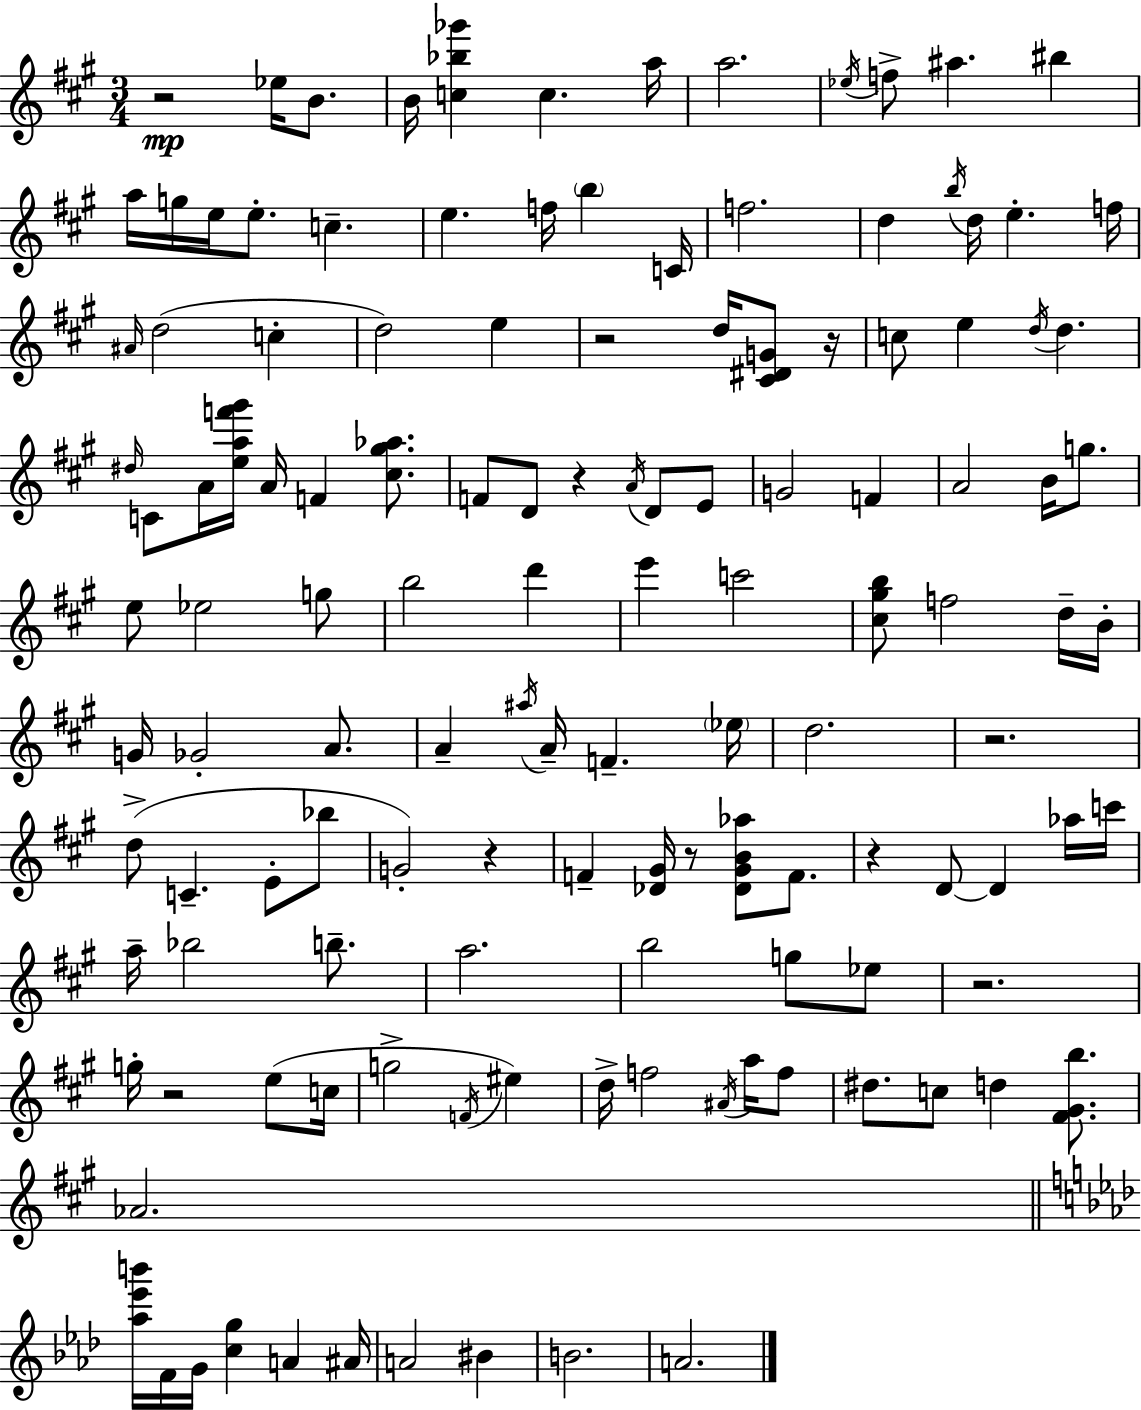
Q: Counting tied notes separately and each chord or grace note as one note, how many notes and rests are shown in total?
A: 130